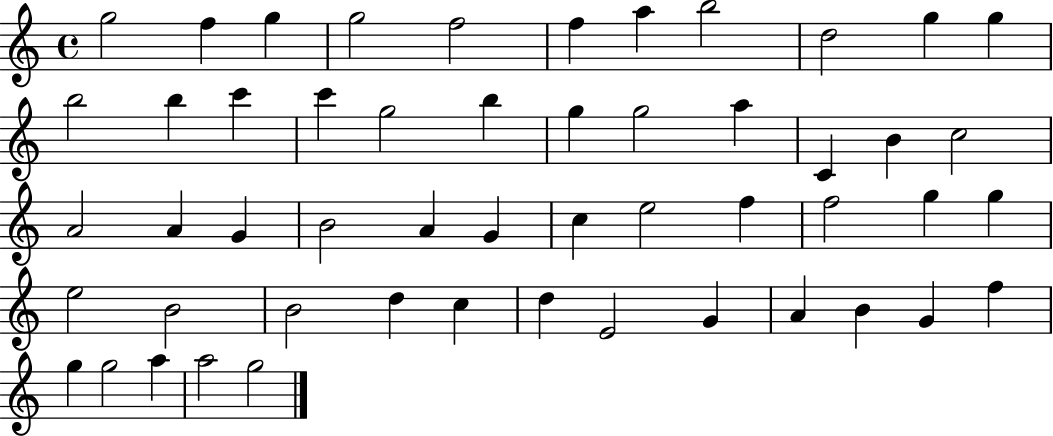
{
  \clef treble
  \time 4/4
  \defaultTimeSignature
  \key c \major
  g''2 f''4 g''4 | g''2 f''2 | f''4 a''4 b''2 | d''2 g''4 g''4 | \break b''2 b''4 c'''4 | c'''4 g''2 b''4 | g''4 g''2 a''4 | c'4 b'4 c''2 | \break a'2 a'4 g'4 | b'2 a'4 g'4 | c''4 e''2 f''4 | f''2 g''4 g''4 | \break e''2 b'2 | b'2 d''4 c''4 | d''4 e'2 g'4 | a'4 b'4 g'4 f''4 | \break g''4 g''2 a''4 | a''2 g''2 | \bar "|."
}